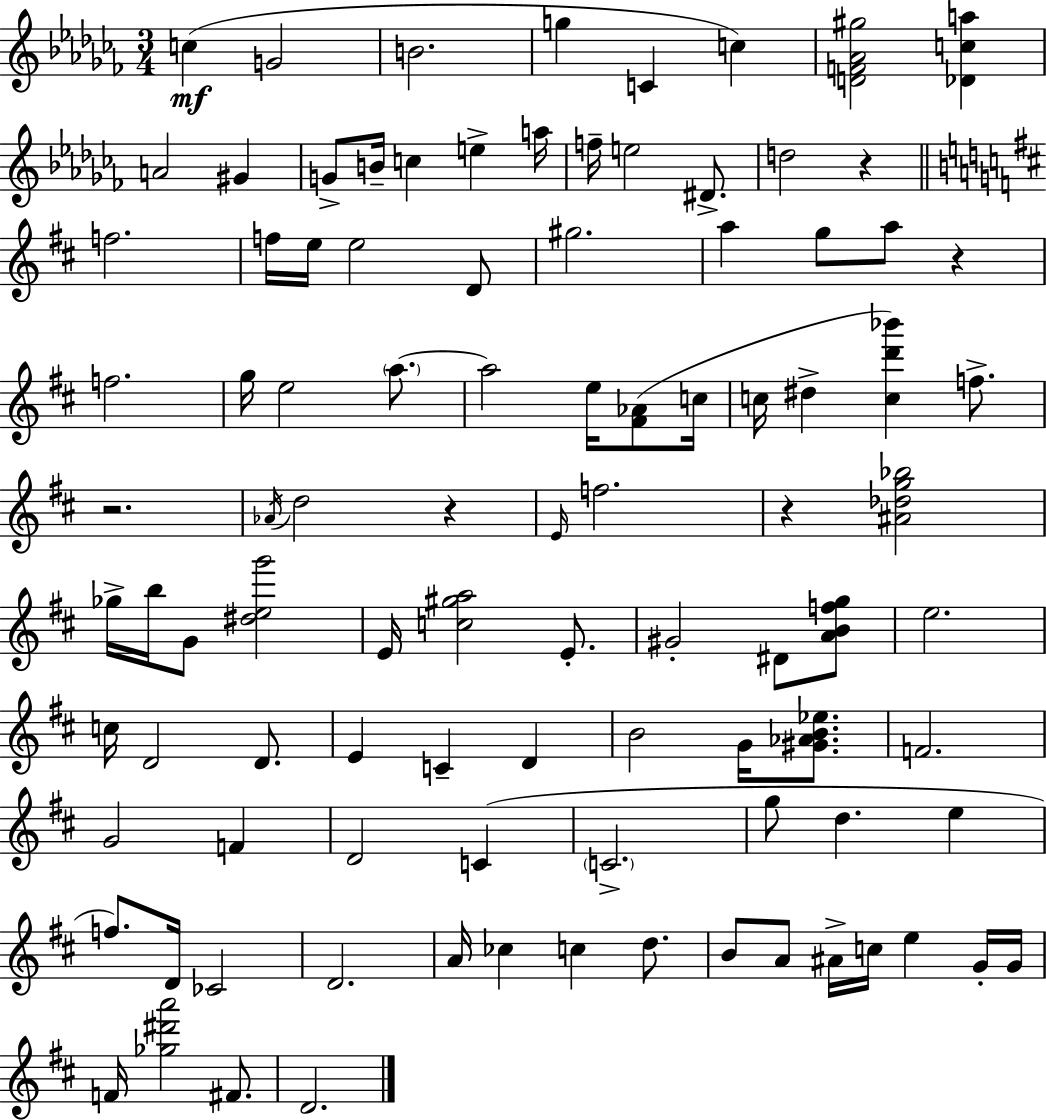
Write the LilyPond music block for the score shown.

{
  \clef treble
  \numericTimeSignature
  \time 3/4
  \key aes \minor
  c''4(\mf g'2 | b'2. | g''4 c'4 c''4) | <d' f' aes' gis''>2 <des' c'' a''>4 | \break a'2 gis'4 | g'8-> b'16-- c''4 e''4-> a''16 | f''16-- e''2 dis'8.-> | d''2 r4 | \break \bar "||" \break \key b \minor f''2. | f''16 e''16 e''2 d'8 | gis''2. | a''4 g''8 a''8 r4 | \break f''2. | g''16 e''2 \parenthesize a''8.~ | a''2 e''16 <fis' aes'>8( c''16 | c''16 dis''4-> <c'' d''' bes'''>4) f''8.-> | \break r2. | \acciaccatura { aes'16 } d''2 r4 | \grace { e'16 } f''2. | r4 <ais' des'' g'' bes''>2 | \break ges''16-> b''16 g'8 <dis'' e'' g'''>2 | e'16 <c'' gis'' a''>2 e'8.-. | gis'2-. dis'8 <a' b' f'' g''>8 | e''2. | \break c''16 d'2 d'8. | e'4 c'4-- d'4 | b'2 g'16 <gis' aes' b' ees''>8. | f'2. | \break g'2 f'4 | d'2 c'4( | \parenthesize c'2.-> | g''8 d''4. e''4 | \break f''8.) d'16 ces'2 | d'2. | a'16 ces''4 c''4 d''8. | b'8 a'8 ais'16-> c''16 e''4 g'16-. g'16 | \break f'16 <ges'' dis''' a'''>2 fis'8. | d'2. | \bar "|."
}